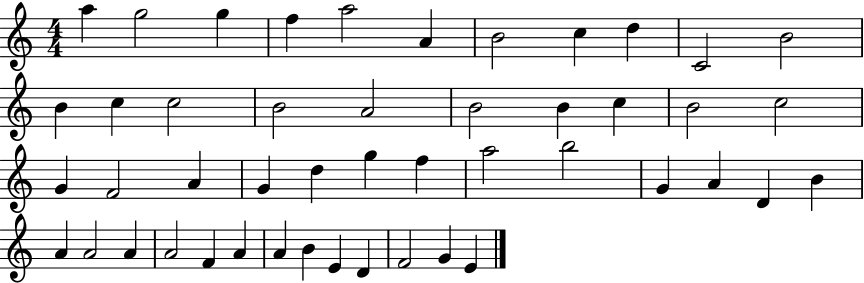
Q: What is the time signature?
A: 4/4